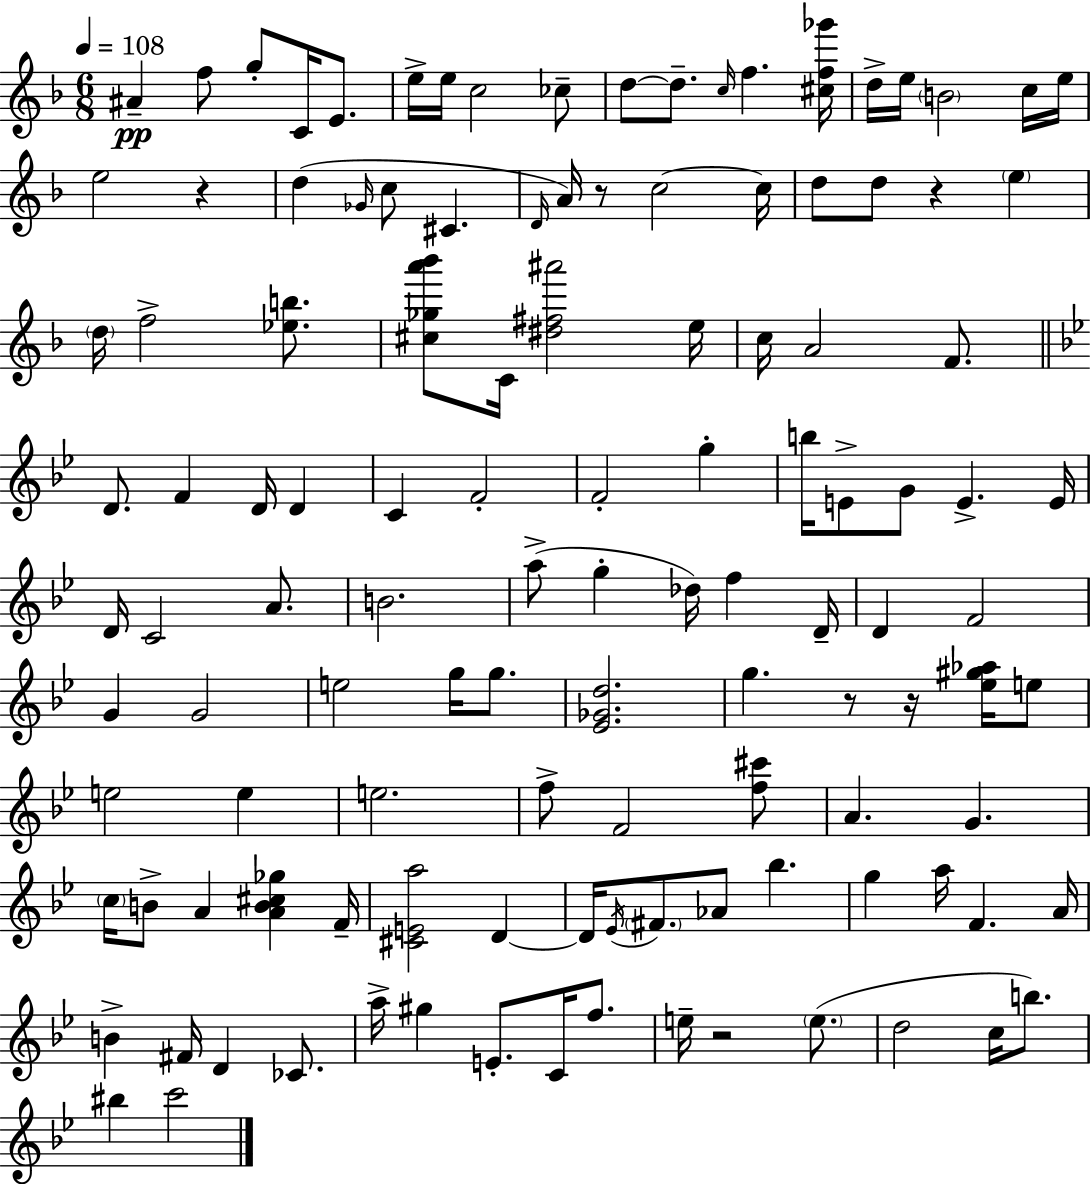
{
  \clef treble
  \numericTimeSignature
  \time 6/8
  \key f \major
  \tempo 4 = 108
  ais'4--\pp f''8 g''8-. c'16 e'8. | e''16-> e''16 c''2 ces''8-- | d''8~ d''8.-- \grace { c''16 } f''4. <cis'' f'' ges'''>16 | d''16-> e''16 \parenthesize b'2 c''16 e''16 | \break e''2 r4 | d''4( \grace { ges'16 } c''8 cis'4. | \grace { d'16 } a'16) r8 c''2~ c''16 | d''8 d''8 r4 \parenthesize e''4 | \break \parenthesize d''16 f''2-> <ees'' b''>8. | <cis'' ges'' a''' bes'''>8 c'16 <dis'' fis'' ais'''>2 e''16 | c''16 a'2 f'8. | \bar "||" \break \key bes \major d'8. f'4 d'16 d'4 | c'4 f'2-. | f'2-. g''4-. | b''16 e'8-> g'8 e'4.-> e'16 | \break d'16 c'2 a'8. | b'2. | a''8->( g''4-. des''16) f''4 d'16-- | d'4 f'2 | \break g'4 g'2 | e''2 g''16 g''8. | <ees' ges' d''>2. | g''4. r8 r16 <ees'' gis'' aes''>16 e''8 | \break e''2 e''4 | e''2. | f''8-> f'2 <f'' cis'''>8 | a'4. g'4. | \break \parenthesize c''16 b'8-> a'4 <a' b' cis'' ges''>4 f'16-- | <cis' e' a''>2 d'4~ | d'16 \acciaccatura { ees'16 } \parenthesize fis'8. aes'8 bes''4. | g''4 a''16 f'4. a'16 | \break b'4-> fis'16 d'4 ces'8. | a''16-> gis''4 e'8.-. c'16 f''8. | e''16-- r2 \parenthesize e''8.( | d''2 c''16 b''8.) | \break bis''4 c'''2 | \bar "|."
}